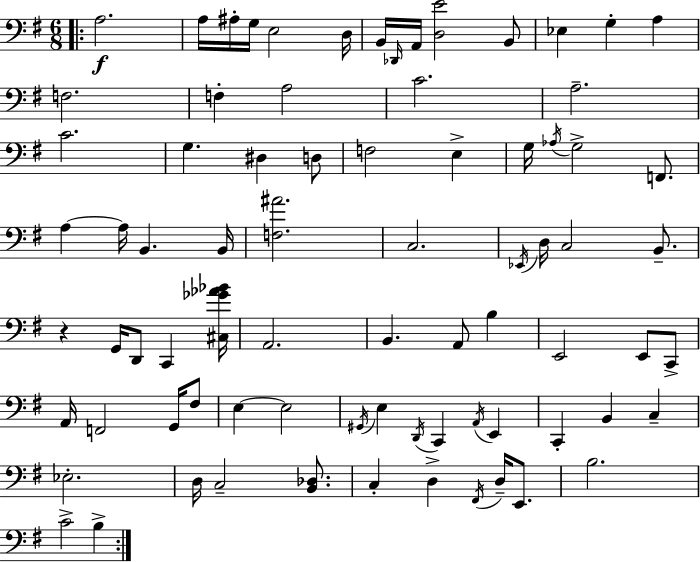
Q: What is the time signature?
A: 6/8